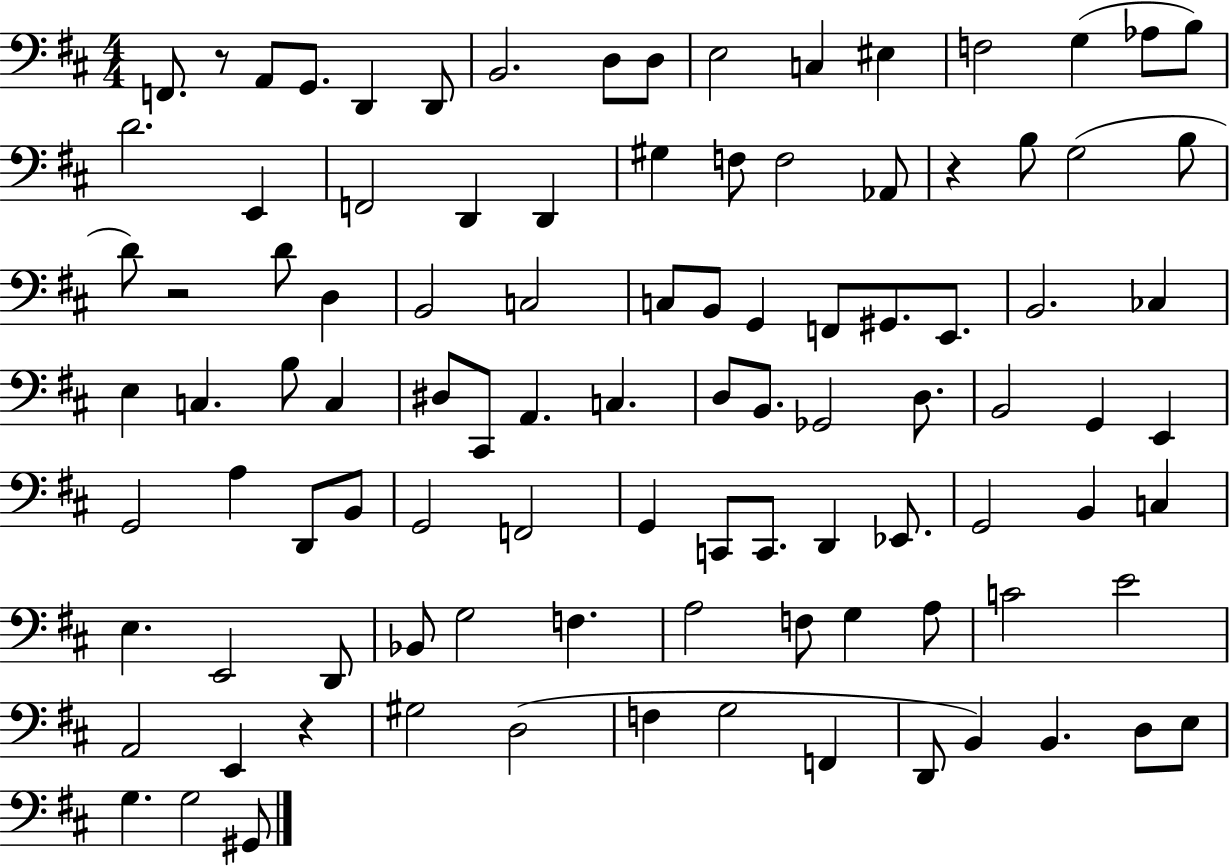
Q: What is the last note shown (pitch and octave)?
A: G#2